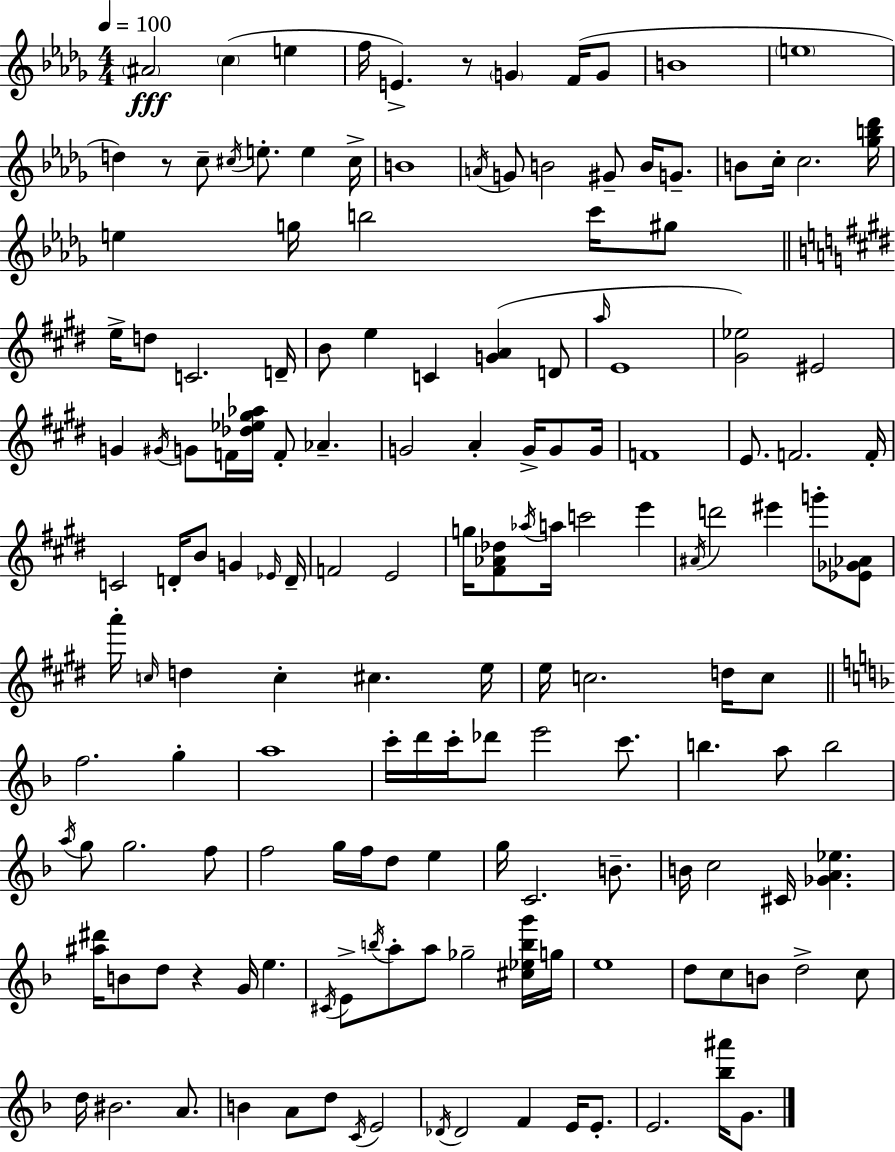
X:1
T:
M:4/4
L:1/8
Q:1/4=100
K:Bbm
!fff!^A4 (c2 =e2 | f/2 !accent!=E3) z =G2 (F/2 =G | =B8 | =e8 |
=d2) z !tenuto!c {/^c/2} .=e3/2 =e2 !accent!^c/2 | =B8 | {/=A/2} =G =B4 !tenuto!^G =B/2 !tenuto!=G3/2 | =B .c/2 c6 [g=bd']/2 |
=e2 =g/2 =b4 c'/2 ^g ||
K:E
!accent!e/2 =d =C6 !tenuto!=D/2 | B e2 =C2 ([=GA]2 =D | {a/2} E8 | [G_e]4) ^E4 |
=G2 {/^G/2} =G =F/2 [_d_e^g_a]/2 .=F !tenuto!_A3 | =G4 .A2 !accent!=G/2 =G =G/2 | =F8 | E3/2 =F6 .=F/2 |
=C4 .=D/2 B =G2 {_E/2} !tenuto!=D/2 | =F4 E4 | =g/2 [F_A_d] {/_a/2} =a/2 =c'4 e'2 | {/^A/2} =d'4 ^e'2 .=g' [_E_G_A] |
.a'/2 {=c/2} =d2 .=c2 ^c3 e/2 | e/2 =c6 =d/2 =c ||
K:F
f6 .g2 | a8 | .c'/2 d'/2 .c'/2 _d' e'4 c'3/2 | =b3 a =b4 |
{/a/2} g g6 f | f4 g/2 f/2 d e2 | g/2 C6 !tenuto!=B3/2 | =B/2 c4 ^C/2 [_GA_e]3 |
[^a^d']/2 =B =d z2 G/2 e3 | {/^C/2} !accent!E {/=b/2} .a a !tenuto!_g4 [^c_e=b=g']/2 =g/2 | e8 | d c =B !accent!d4 c |
d/2 ^B6 A3/2 | =B2 A d {/C/2} E4 | {/_D/2} _D4 F2 E/2 .E3/2 | E6 [b^a']/2 G3/2 |]